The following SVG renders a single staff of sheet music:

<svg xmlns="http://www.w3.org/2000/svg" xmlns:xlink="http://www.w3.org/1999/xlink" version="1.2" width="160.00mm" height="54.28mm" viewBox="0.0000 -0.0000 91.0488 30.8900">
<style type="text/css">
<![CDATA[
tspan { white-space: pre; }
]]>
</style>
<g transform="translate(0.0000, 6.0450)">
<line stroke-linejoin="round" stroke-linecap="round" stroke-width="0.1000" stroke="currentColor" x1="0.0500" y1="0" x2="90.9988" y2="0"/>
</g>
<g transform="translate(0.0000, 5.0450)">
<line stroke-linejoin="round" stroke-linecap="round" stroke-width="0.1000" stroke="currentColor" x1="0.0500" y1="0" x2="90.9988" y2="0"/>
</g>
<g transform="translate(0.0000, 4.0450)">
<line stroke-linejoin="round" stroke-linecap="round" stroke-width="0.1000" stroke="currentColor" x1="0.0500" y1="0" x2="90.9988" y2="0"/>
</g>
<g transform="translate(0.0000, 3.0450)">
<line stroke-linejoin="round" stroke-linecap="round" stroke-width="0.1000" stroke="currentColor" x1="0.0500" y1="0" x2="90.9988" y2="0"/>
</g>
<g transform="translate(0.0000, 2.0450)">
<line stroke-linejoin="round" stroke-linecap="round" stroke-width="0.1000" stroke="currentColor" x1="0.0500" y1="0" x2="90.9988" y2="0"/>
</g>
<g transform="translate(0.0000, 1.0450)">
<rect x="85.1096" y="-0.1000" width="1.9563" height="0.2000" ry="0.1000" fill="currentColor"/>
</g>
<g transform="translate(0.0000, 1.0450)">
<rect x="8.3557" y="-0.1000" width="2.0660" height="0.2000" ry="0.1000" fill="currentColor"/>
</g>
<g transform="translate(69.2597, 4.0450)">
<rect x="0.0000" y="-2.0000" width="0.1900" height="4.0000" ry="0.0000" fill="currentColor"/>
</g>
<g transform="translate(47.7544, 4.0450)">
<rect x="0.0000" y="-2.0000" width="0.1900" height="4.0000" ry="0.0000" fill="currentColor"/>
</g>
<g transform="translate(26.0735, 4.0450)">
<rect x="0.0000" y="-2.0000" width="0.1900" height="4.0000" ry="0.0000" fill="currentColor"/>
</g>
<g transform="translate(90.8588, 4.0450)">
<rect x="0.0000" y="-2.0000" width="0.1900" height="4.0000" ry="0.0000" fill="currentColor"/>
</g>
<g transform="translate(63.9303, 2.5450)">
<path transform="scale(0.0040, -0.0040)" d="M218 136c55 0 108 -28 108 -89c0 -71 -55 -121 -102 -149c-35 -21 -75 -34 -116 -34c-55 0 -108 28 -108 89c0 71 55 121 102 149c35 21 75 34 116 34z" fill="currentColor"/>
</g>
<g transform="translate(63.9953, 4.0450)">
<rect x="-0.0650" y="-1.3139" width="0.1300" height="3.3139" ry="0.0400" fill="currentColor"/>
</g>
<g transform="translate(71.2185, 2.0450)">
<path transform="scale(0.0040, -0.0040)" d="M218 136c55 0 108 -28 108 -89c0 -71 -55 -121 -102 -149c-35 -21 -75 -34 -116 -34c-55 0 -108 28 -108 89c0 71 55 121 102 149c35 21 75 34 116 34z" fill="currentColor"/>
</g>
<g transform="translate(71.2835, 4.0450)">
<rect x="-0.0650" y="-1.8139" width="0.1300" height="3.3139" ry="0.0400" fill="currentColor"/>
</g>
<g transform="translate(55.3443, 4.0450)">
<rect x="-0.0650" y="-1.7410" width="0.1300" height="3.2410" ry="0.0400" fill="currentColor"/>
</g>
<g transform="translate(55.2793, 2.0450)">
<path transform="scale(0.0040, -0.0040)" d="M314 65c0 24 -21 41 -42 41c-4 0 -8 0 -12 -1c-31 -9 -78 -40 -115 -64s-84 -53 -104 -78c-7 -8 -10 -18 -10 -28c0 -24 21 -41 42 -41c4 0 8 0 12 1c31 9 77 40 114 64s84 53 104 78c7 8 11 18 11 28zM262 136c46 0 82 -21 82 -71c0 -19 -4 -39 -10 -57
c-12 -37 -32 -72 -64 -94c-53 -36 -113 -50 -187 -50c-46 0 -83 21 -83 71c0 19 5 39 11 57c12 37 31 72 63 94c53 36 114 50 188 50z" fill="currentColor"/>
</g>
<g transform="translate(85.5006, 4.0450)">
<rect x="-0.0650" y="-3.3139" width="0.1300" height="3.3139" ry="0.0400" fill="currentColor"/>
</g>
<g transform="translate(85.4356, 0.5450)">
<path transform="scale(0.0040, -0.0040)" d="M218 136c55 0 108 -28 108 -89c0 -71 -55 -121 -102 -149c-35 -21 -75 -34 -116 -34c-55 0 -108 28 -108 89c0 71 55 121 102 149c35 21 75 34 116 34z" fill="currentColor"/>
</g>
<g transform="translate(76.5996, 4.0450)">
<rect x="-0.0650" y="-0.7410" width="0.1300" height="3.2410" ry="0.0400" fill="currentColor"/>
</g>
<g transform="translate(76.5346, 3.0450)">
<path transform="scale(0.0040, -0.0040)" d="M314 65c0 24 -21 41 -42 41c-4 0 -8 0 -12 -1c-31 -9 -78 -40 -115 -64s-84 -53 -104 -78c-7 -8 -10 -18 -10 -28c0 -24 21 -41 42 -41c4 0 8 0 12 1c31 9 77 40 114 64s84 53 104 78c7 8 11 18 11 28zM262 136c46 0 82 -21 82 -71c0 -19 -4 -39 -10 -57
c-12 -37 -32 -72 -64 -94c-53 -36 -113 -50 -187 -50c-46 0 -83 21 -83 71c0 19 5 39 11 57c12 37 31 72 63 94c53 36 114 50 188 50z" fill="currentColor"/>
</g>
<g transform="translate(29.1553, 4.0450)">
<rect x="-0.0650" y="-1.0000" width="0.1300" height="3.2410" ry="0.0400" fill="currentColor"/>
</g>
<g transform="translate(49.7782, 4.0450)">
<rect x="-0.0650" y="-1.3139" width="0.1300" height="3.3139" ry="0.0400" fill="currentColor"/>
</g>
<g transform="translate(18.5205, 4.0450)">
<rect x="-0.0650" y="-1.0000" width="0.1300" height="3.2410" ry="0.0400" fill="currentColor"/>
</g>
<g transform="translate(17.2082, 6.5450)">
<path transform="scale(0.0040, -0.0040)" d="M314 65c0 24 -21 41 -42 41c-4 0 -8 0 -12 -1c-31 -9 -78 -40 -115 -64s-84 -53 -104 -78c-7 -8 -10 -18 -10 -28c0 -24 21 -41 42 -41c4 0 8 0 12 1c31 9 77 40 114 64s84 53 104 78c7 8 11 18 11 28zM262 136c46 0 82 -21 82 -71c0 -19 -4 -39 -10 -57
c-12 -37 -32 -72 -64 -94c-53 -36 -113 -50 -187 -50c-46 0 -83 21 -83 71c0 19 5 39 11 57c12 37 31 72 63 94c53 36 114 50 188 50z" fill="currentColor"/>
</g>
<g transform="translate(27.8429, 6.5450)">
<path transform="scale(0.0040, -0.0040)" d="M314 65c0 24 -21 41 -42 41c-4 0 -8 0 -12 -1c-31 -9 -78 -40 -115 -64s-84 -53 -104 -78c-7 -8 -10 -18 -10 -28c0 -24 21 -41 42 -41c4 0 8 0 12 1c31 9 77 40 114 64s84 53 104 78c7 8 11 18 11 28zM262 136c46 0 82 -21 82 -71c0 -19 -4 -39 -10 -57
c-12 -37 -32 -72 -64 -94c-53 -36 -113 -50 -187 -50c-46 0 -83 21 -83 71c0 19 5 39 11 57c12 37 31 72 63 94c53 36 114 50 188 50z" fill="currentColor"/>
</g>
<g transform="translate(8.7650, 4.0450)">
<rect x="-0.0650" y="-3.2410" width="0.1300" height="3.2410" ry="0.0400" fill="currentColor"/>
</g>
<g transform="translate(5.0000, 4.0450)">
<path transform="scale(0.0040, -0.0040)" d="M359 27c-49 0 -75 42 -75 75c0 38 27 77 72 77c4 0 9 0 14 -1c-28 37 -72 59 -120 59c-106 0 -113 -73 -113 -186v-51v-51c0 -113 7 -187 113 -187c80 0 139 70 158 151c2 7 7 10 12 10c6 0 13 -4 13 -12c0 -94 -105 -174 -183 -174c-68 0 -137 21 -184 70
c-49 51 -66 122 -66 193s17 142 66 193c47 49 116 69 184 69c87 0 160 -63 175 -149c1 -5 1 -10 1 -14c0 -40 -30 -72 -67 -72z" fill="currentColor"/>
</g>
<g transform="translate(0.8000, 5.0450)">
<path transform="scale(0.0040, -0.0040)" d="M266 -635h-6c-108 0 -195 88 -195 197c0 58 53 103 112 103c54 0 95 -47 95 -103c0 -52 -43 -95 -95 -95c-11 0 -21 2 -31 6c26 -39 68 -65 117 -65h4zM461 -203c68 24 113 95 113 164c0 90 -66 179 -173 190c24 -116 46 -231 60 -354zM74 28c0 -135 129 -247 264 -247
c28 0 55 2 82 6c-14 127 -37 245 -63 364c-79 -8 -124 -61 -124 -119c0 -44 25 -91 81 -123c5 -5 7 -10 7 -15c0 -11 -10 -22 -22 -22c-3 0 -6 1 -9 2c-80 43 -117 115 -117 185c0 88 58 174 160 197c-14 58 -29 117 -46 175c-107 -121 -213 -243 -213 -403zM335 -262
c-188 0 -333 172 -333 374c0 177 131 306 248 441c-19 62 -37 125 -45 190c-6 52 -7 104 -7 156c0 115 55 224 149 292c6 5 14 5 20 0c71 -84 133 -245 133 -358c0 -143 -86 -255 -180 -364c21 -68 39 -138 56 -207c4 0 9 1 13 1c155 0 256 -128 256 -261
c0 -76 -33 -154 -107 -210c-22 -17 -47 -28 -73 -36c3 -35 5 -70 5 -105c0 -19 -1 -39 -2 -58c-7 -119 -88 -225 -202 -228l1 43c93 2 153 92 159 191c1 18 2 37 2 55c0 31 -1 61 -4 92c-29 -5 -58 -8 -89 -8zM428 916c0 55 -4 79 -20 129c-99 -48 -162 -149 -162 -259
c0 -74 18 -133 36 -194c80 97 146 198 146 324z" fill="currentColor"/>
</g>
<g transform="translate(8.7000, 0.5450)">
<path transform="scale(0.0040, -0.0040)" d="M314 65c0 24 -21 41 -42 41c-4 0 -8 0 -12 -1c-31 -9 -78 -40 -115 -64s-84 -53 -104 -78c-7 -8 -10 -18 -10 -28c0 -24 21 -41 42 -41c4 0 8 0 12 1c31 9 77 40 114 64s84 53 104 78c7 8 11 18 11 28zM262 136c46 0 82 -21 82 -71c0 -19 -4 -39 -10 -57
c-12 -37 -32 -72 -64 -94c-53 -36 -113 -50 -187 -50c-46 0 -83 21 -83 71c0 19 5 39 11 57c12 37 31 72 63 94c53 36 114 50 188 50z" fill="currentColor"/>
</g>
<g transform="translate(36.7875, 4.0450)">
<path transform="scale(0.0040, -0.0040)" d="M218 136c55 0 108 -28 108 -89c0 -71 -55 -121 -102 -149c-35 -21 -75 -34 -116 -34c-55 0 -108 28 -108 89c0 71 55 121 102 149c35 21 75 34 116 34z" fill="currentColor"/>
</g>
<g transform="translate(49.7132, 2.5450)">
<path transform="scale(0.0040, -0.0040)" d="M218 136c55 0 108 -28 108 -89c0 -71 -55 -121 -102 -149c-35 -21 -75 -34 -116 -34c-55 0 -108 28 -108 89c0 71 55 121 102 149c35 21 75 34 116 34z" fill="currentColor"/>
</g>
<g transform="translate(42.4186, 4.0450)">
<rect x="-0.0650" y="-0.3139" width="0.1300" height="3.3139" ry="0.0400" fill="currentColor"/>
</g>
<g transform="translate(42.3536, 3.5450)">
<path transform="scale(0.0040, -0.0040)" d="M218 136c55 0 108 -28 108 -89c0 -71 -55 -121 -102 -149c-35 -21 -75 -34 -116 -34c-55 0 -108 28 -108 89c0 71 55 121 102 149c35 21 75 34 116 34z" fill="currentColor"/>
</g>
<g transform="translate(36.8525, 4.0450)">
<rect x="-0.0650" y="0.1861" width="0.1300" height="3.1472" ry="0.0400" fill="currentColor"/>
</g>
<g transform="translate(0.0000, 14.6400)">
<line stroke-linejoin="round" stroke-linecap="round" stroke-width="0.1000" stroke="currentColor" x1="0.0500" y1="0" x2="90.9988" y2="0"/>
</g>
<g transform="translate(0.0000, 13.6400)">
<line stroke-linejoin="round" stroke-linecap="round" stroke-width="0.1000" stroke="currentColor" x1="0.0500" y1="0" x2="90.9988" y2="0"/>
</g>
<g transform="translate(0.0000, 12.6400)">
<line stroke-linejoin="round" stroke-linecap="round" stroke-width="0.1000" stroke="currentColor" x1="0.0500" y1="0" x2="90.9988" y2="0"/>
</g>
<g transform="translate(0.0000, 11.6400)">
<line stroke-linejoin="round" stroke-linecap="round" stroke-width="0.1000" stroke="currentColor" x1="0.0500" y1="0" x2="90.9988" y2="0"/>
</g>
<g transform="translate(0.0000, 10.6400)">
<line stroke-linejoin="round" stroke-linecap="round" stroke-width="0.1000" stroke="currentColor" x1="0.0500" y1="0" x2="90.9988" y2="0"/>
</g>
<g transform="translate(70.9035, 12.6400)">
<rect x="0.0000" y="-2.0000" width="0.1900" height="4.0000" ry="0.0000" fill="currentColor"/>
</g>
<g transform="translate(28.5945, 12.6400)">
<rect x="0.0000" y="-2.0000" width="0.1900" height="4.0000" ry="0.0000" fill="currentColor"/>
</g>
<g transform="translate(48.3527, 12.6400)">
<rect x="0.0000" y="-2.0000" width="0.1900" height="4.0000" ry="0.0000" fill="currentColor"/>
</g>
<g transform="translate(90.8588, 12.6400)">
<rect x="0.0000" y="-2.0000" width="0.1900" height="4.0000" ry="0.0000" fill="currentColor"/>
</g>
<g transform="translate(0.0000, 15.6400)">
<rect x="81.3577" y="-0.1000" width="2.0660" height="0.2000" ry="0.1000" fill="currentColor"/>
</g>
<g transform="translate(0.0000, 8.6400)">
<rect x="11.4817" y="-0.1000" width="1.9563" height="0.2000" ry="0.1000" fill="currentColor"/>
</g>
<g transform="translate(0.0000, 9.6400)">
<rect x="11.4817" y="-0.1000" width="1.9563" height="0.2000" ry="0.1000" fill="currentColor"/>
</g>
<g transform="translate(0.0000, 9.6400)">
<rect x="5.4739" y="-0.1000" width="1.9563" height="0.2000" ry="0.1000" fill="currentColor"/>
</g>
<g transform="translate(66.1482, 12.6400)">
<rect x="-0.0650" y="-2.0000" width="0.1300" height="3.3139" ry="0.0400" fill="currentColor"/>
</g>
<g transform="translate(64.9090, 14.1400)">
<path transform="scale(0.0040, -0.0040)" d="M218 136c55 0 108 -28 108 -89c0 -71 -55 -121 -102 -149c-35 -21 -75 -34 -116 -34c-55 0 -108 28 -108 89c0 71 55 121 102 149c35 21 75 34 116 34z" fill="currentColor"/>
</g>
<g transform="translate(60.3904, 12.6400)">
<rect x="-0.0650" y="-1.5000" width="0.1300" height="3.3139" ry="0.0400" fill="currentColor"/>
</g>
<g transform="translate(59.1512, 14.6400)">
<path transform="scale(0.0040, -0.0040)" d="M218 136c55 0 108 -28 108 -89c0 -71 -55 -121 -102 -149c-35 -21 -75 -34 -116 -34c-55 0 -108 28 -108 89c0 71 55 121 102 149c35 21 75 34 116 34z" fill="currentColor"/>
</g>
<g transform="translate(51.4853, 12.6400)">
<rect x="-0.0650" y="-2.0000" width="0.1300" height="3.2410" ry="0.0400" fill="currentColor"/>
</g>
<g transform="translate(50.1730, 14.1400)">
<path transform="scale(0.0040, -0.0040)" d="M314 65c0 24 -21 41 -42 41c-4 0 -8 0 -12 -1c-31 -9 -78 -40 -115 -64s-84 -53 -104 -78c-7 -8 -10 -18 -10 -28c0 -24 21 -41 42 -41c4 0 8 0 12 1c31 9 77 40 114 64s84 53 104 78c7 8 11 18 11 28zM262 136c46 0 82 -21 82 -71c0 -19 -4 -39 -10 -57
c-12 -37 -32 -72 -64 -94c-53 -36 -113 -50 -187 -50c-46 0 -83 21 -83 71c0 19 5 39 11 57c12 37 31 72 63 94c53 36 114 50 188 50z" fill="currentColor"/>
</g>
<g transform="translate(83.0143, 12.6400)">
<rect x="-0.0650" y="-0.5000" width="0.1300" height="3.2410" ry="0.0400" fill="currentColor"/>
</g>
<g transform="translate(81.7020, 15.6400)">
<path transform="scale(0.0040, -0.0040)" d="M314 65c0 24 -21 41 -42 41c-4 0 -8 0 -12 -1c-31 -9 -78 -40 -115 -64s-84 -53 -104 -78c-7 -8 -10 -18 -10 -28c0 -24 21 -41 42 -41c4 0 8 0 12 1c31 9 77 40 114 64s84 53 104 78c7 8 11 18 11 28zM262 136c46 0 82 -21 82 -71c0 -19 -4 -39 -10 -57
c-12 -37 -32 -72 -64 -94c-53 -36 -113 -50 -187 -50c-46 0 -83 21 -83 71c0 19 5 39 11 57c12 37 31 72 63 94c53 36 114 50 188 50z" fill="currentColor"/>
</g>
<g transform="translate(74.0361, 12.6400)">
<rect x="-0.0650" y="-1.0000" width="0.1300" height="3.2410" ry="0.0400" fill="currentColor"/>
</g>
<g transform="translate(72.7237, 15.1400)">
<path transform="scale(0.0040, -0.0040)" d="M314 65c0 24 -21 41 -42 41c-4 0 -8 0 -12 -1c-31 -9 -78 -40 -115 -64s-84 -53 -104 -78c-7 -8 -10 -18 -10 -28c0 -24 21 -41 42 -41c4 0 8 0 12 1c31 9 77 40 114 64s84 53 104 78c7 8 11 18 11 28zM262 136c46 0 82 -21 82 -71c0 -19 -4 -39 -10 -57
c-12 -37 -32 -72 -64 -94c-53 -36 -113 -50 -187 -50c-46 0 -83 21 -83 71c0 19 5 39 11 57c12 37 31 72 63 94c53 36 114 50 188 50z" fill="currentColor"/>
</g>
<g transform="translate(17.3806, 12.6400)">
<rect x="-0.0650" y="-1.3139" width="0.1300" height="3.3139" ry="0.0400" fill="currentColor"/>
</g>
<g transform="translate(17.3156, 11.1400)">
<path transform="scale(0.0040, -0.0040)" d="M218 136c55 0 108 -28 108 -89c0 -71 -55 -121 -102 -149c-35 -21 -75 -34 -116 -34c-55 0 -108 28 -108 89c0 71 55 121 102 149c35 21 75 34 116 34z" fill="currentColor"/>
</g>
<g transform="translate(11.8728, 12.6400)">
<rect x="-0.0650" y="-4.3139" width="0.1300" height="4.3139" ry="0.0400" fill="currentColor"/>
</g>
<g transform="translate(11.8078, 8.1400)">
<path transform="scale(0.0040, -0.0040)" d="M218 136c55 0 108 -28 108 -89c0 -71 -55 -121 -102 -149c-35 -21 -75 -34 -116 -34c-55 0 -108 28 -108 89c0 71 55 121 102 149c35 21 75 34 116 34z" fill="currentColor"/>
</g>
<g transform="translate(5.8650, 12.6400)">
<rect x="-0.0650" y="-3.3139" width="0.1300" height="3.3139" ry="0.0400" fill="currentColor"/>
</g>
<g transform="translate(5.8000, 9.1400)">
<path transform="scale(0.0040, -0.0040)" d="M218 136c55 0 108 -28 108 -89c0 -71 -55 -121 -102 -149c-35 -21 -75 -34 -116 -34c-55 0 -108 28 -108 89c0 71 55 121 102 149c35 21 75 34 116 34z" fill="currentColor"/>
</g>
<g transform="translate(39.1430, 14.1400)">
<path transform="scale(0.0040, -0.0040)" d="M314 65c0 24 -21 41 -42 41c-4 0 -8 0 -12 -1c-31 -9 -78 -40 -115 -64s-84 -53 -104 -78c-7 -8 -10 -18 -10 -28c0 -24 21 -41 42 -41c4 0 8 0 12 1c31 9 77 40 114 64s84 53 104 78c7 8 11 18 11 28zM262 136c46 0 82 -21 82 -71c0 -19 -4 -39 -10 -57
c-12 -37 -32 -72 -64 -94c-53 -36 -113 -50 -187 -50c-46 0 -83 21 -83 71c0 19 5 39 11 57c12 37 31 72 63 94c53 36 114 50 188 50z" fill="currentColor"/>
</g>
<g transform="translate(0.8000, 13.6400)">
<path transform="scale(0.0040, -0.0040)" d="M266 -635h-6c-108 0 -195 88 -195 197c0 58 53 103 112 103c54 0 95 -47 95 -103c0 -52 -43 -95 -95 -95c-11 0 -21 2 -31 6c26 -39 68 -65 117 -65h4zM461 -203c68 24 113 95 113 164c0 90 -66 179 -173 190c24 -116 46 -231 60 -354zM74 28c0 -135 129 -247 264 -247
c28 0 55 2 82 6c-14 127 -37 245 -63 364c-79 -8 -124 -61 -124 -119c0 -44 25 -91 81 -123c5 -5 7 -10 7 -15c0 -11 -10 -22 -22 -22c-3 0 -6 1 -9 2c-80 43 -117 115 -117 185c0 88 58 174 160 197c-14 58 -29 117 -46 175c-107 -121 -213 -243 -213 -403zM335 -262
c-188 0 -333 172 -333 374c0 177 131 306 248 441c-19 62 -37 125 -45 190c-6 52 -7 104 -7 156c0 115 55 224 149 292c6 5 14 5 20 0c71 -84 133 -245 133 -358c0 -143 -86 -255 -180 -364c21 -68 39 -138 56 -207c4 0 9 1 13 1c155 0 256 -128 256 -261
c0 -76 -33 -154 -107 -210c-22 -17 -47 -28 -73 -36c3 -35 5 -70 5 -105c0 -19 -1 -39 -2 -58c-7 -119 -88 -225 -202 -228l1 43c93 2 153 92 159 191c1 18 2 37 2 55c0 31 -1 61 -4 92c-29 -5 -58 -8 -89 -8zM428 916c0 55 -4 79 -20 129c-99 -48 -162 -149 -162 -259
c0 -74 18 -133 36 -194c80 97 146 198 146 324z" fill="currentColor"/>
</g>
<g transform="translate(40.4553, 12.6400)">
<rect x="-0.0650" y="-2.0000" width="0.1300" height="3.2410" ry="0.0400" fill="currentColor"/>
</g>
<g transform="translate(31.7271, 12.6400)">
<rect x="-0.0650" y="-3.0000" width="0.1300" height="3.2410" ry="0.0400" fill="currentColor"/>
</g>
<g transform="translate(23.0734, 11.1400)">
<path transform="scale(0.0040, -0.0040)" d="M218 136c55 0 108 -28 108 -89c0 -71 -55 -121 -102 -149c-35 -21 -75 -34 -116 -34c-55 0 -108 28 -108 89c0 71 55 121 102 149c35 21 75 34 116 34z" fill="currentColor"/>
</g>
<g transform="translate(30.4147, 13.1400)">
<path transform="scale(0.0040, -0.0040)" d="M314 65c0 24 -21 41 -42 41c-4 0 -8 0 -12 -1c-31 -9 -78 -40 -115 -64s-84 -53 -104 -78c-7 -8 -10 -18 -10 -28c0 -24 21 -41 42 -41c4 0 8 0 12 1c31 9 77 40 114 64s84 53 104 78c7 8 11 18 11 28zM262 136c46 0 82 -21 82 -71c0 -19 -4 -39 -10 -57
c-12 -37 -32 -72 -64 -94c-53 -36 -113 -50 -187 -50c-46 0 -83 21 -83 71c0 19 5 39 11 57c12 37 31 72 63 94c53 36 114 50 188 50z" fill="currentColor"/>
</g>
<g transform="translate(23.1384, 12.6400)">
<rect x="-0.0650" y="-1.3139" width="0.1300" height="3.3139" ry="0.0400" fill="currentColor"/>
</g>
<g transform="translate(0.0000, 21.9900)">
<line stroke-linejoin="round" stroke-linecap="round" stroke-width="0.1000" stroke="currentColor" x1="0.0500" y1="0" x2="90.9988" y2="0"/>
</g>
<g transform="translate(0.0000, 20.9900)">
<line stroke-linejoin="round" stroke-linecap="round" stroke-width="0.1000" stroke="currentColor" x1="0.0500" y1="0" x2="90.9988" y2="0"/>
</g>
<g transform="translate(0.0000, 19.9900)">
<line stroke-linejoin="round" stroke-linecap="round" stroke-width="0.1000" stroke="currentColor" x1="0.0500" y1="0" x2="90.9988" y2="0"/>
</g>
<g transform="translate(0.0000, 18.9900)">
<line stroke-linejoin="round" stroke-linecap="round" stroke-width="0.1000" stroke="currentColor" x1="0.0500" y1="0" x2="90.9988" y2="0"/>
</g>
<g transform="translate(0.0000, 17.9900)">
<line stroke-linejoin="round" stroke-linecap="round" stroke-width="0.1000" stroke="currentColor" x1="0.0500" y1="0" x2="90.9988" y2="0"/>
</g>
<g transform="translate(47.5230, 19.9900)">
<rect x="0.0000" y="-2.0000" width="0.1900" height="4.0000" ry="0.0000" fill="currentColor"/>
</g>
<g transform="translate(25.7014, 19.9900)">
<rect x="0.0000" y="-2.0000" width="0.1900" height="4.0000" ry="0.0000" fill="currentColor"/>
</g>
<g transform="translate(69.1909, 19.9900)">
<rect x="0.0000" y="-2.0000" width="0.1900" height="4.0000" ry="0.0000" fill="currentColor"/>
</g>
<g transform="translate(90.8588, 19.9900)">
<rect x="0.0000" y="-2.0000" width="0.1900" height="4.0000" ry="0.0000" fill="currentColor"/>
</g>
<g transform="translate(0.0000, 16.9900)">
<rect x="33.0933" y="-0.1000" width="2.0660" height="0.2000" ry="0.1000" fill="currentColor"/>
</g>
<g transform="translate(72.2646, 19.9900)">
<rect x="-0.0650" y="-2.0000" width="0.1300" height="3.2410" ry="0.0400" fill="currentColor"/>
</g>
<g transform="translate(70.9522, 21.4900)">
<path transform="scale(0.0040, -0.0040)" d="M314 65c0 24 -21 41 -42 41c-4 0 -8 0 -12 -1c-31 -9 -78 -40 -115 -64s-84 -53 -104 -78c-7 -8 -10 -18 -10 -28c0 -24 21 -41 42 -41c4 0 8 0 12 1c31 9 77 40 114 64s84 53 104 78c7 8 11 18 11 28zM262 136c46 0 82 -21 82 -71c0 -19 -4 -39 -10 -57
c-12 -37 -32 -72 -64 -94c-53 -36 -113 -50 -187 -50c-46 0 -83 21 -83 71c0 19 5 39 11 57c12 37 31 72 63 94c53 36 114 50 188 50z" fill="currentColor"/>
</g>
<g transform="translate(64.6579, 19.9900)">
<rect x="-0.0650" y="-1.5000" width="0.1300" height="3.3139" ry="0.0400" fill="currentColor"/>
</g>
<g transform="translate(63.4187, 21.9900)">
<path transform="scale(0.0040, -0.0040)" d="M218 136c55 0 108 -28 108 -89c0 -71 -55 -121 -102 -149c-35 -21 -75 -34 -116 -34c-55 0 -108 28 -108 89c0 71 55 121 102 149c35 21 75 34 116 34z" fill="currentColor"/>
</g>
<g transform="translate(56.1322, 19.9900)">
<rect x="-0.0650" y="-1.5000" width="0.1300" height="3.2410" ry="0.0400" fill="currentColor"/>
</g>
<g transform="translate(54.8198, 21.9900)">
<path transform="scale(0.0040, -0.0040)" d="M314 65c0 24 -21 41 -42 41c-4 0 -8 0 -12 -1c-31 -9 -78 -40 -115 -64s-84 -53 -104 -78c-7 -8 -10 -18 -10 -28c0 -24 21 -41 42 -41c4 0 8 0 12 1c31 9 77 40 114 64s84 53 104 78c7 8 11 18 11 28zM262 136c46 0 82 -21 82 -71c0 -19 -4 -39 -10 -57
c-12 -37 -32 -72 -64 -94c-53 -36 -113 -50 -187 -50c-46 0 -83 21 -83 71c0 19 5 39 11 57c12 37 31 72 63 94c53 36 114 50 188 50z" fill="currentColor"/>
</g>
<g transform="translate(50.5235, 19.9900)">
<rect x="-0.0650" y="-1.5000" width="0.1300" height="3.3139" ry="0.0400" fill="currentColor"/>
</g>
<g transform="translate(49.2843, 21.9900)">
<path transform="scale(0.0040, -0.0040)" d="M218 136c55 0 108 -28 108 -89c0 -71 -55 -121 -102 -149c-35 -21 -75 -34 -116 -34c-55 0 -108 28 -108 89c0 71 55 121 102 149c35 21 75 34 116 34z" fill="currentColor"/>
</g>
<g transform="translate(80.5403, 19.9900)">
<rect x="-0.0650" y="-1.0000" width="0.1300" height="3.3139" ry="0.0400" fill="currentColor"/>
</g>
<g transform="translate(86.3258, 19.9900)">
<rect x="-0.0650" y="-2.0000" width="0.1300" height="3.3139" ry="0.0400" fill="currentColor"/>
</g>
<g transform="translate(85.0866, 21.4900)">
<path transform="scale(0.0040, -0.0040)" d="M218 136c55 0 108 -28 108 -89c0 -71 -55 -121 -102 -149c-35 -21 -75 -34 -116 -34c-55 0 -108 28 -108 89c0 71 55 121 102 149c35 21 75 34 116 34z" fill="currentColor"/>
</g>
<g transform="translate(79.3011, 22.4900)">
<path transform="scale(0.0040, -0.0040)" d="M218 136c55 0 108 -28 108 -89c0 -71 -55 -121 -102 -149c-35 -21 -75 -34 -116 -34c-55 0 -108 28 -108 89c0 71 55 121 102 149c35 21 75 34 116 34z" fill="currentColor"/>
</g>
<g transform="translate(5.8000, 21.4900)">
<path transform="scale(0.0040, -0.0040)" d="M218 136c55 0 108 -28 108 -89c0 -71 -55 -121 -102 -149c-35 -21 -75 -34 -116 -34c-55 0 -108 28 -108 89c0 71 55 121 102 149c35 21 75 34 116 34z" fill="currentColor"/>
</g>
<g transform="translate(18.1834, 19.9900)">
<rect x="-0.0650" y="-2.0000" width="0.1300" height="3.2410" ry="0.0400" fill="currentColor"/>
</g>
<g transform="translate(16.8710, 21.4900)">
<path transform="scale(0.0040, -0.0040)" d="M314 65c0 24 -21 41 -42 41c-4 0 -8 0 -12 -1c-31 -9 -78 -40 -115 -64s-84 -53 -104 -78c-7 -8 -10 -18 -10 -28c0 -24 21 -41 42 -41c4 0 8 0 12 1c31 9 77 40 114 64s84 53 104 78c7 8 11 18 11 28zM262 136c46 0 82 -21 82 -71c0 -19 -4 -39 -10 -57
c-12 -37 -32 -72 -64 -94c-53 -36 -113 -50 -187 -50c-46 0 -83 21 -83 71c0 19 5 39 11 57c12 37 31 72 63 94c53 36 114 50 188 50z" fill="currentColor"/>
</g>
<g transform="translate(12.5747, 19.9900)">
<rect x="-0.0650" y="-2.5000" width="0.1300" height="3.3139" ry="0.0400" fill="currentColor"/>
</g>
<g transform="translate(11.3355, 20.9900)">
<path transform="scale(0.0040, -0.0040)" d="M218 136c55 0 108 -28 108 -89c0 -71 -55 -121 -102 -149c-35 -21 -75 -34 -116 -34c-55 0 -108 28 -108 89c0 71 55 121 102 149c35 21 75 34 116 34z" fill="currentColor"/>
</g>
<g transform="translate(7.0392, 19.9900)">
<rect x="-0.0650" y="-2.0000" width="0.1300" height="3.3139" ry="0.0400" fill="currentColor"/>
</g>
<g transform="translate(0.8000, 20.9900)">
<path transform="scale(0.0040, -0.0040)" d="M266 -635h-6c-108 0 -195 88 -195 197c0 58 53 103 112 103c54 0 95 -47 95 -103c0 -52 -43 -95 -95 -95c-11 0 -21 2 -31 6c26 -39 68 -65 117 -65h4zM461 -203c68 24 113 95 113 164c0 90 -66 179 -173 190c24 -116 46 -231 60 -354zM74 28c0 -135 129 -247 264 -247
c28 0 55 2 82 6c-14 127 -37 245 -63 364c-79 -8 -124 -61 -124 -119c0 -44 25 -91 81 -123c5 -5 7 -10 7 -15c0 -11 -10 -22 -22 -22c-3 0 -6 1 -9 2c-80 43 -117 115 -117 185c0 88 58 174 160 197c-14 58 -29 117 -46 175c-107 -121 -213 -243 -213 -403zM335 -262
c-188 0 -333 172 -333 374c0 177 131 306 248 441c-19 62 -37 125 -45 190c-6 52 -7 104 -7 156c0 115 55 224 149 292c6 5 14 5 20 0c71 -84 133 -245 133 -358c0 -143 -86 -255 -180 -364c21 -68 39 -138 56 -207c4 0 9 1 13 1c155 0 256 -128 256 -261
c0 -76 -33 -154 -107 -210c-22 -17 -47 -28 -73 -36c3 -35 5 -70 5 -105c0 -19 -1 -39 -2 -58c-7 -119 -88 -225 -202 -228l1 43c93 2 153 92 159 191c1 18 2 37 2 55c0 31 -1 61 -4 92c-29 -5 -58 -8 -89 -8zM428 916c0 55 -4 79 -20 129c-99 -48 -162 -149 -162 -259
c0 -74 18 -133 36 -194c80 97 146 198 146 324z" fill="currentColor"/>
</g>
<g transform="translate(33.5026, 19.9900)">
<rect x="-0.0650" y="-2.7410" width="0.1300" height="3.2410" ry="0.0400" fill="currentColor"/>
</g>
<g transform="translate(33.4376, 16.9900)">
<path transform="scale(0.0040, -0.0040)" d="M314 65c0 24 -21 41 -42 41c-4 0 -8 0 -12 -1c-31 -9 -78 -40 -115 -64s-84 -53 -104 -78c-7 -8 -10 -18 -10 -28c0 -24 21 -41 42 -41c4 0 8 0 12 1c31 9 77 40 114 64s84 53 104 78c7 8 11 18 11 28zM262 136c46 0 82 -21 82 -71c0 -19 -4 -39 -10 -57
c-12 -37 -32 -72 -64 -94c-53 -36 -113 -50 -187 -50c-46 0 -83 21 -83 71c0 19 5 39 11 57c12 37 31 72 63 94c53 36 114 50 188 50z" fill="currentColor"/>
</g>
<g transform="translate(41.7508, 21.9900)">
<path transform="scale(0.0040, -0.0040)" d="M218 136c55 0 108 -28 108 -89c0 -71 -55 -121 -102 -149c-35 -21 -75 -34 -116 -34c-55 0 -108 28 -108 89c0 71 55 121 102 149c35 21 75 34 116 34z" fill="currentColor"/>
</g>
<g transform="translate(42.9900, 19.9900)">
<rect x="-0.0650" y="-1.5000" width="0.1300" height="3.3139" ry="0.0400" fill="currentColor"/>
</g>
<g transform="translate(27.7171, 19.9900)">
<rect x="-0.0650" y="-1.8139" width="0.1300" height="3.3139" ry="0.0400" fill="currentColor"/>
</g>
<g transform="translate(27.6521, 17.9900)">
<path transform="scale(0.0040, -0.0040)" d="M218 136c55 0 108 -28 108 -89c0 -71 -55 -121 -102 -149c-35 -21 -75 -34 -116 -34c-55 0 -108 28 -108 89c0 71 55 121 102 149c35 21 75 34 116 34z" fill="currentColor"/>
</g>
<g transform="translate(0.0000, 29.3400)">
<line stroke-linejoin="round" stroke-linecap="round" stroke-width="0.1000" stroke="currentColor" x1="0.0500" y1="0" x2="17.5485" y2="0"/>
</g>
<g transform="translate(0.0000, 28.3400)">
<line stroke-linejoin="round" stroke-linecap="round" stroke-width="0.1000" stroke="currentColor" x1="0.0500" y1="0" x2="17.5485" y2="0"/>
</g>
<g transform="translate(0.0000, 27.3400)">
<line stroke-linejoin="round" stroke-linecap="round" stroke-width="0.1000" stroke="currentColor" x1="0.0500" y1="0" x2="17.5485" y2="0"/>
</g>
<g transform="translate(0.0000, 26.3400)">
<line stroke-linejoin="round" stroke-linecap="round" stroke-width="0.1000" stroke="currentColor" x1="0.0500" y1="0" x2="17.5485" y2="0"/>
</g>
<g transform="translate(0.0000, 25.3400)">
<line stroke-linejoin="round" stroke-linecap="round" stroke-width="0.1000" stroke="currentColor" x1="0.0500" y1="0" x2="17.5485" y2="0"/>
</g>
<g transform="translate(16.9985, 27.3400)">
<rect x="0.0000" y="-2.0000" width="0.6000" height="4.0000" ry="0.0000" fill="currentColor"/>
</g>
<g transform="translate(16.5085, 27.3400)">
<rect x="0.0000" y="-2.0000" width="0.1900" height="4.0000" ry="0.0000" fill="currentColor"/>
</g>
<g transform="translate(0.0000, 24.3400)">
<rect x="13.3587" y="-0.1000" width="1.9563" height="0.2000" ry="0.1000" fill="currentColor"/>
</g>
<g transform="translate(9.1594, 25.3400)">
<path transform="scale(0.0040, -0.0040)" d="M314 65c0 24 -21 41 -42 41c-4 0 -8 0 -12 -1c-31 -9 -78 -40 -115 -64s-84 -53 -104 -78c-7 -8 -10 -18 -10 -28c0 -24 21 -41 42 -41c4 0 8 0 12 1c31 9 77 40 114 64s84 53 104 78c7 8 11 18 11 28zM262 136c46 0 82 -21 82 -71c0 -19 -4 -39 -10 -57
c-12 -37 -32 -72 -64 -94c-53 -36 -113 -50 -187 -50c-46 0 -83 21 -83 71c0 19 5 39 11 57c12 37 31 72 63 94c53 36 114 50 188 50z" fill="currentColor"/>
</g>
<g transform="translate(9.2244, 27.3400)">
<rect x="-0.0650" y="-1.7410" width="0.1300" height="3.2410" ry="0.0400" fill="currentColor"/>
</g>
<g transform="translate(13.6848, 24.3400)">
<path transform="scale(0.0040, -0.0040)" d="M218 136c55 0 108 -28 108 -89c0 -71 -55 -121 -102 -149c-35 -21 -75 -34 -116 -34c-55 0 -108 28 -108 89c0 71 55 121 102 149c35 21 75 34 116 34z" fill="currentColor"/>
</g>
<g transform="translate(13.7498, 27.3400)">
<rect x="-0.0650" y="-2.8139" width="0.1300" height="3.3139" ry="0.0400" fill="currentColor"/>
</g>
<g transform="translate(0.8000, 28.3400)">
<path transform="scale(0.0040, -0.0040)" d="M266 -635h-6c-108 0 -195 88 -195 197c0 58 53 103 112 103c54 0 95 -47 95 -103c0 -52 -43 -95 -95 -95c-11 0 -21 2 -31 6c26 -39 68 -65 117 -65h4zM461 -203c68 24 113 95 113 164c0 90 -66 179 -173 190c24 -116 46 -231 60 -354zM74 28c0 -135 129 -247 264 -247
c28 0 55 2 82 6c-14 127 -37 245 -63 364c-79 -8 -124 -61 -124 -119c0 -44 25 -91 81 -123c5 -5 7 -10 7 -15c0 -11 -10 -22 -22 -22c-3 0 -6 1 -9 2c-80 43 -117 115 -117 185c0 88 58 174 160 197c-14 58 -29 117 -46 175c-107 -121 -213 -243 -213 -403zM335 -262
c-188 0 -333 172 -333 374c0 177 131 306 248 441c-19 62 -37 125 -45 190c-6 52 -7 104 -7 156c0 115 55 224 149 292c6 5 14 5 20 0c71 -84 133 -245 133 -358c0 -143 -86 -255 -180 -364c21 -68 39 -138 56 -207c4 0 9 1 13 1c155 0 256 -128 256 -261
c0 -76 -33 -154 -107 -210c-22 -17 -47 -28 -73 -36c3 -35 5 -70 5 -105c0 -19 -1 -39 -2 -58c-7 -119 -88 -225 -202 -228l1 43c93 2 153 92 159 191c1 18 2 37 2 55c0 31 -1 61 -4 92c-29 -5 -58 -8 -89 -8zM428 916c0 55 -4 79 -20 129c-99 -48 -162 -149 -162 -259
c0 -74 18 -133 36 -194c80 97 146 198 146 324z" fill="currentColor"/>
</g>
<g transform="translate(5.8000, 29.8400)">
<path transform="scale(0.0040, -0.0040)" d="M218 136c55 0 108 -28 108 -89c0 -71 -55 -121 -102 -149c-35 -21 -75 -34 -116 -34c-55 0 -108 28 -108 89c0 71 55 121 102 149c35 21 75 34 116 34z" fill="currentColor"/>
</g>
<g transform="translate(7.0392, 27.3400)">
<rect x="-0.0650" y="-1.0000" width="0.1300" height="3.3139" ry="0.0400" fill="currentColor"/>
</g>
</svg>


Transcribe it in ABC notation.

X:1
T:
M:C
L:1/8
K:C
b4 D4 | D4 B2 c2 | e2 f4 e2 | f2 d4 b2 |
b2 d'2 e2 e2 | A4 F4 | F4 E2 F2 | D4 C4 |
F2 G2 F4 | f2 a4 E2 | E2 E4 E2 | F4 D2 F2 |
D2 f4 a2 |]